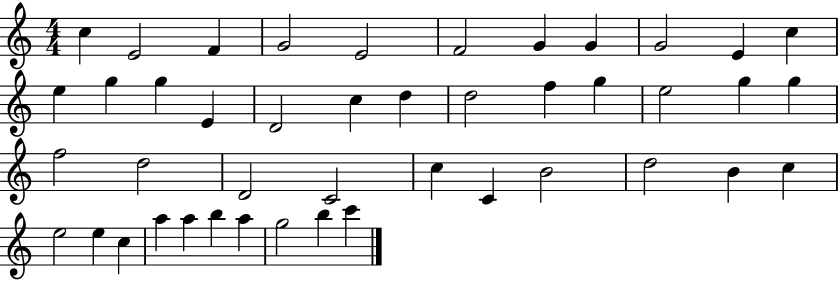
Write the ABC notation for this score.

X:1
T:
M:4/4
L:1/8
K:C
c2 E4 F2 | G4 E4 | F4 G2 G2 | G4 E2 c2 |
e2 g2 g2 E2 | D4 c2 d2 | d4 f2 g2 | e4 g2 g2 |
f4 d4 | D4 C4 | c2 C2 B4 | d4 B2 c2 |
e4 e2 c2 | a2 a2 b2 a2 | g4 b2 c'2 |]